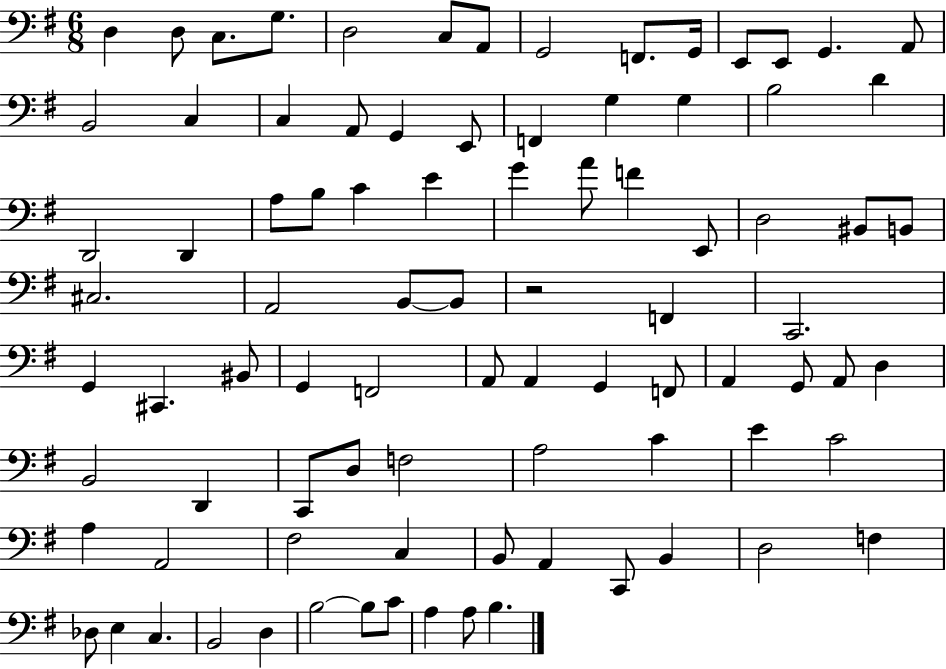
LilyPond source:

{
  \clef bass
  \numericTimeSignature
  \time 6/8
  \key g \major
  d4 d8 c8. g8. | d2 c8 a,8 | g,2 f,8. g,16 | e,8 e,8 g,4. a,8 | \break b,2 c4 | c4 a,8 g,4 e,8 | f,4 g4 g4 | b2 d'4 | \break d,2 d,4 | a8 b8 c'4 e'4 | g'4 a'8 f'4 e,8 | d2 bis,8 b,8 | \break cis2. | a,2 b,8~ b,8 | r2 f,4 | c,2. | \break g,4 cis,4. bis,8 | g,4 f,2 | a,8 a,4 g,4 f,8 | a,4 g,8 a,8 d4 | \break b,2 d,4 | c,8 d8 f2 | a2 c'4 | e'4 c'2 | \break a4 a,2 | fis2 c4 | b,8 a,4 c,8 b,4 | d2 f4 | \break des8 e4 c4. | b,2 d4 | b2~ b8 c'8 | a4 a8 b4. | \break \bar "|."
}